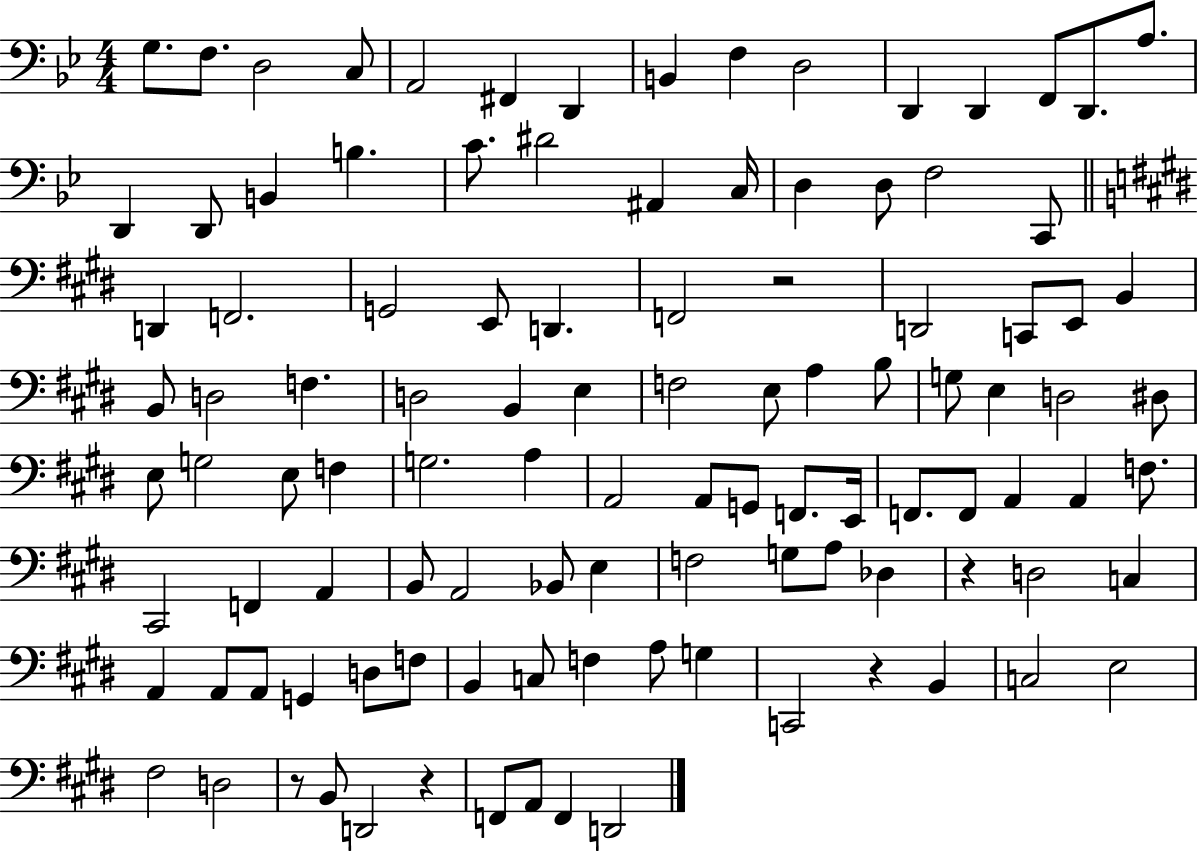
G3/e. F3/e. D3/h C3/e A2/h F#2/q D2/q B2/q F3/q D3/h D2/q D2/q F2/e D2/e. A3/e. D2/q D2/e B2/q B3/q. C4/e. D#4/h A#2/q C3/s D3/q D3/e F3/h C2/e D2/q F2/h. G2/h E2/e D2/q. F2/h R/h D2/h C2/e E2/e B2/q B2/e D3/h F3/q. D3/h B2/q E3/q F3/h E3/e A3/q B3/e G3/e E3/q D3/h D#3/e E3/e G3/h E3/e F3/q G3/h. A3/q A2/h A2/e G2/e F2/e. E2/s F2/e. F2/e A2/q A2/q F3/e. C#2/h F2/q A2/q B2/e A2/h Bb2/e E3/q F3/h G3/e A3/e Db3/q R/q D3/h C3/q A2/q A2/e A2/e G2/q D3/e F3/e B2/q C3/e F3/q A3/e G3/q C2/h R/q B2/q C3/h E3/h F#3/h D3/h R/e B2/e D2/h R/q F2/e A2/e F2/q D2/h